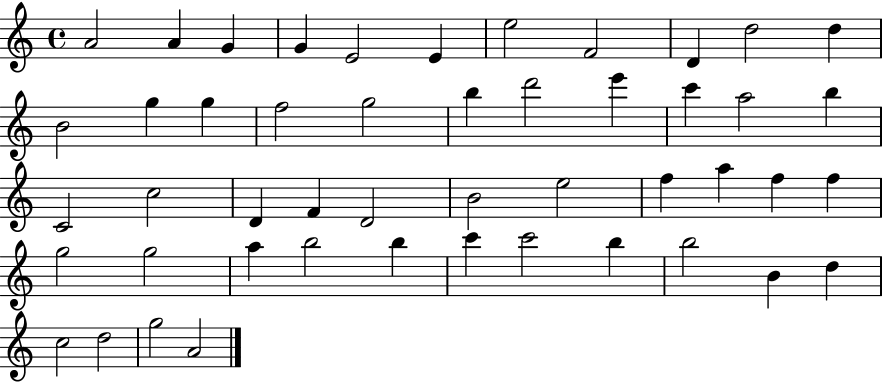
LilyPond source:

{
  \clef treble
  \time 4/4
  \defaultTimeSignature
  \key c \major
  a'2 a'4 g'4 | g'4 e'2 e'4 | e''2 f'2 | d'4 d''2 d''4 | \break b'2 g''4 g''4 | f''2 g''2 | b''4 d'''2 e'''4 | c'''4 a''2 b''4 | \break c'2 c''2 | d'4 f'4 d'2 | b'2 e''2 | f''4 a''4 f''4 f''4 | \break g''2 g''2 | a''4 b''2 b''4 | c'''4 c'''2 b''4 | b''2 b'4 d''4 | \break c''2 d''2 | g''2 a'2 | \bar "|."
}